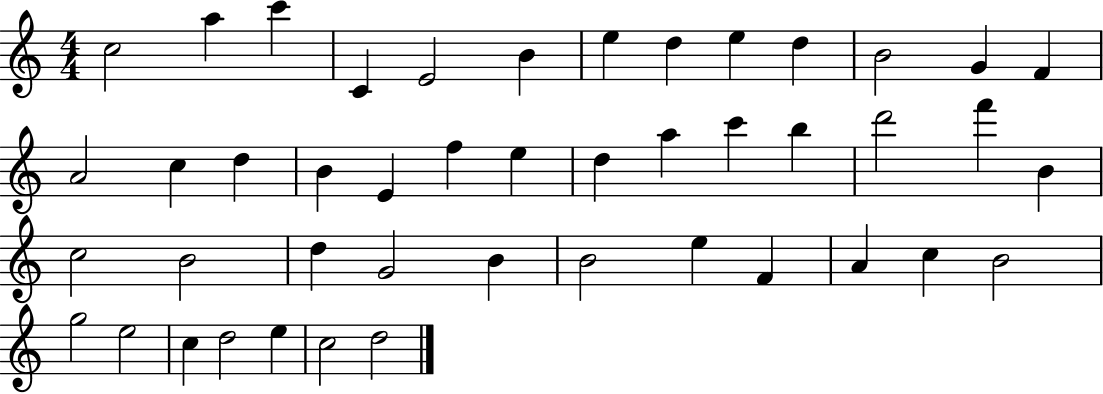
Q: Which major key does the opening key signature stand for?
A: C major